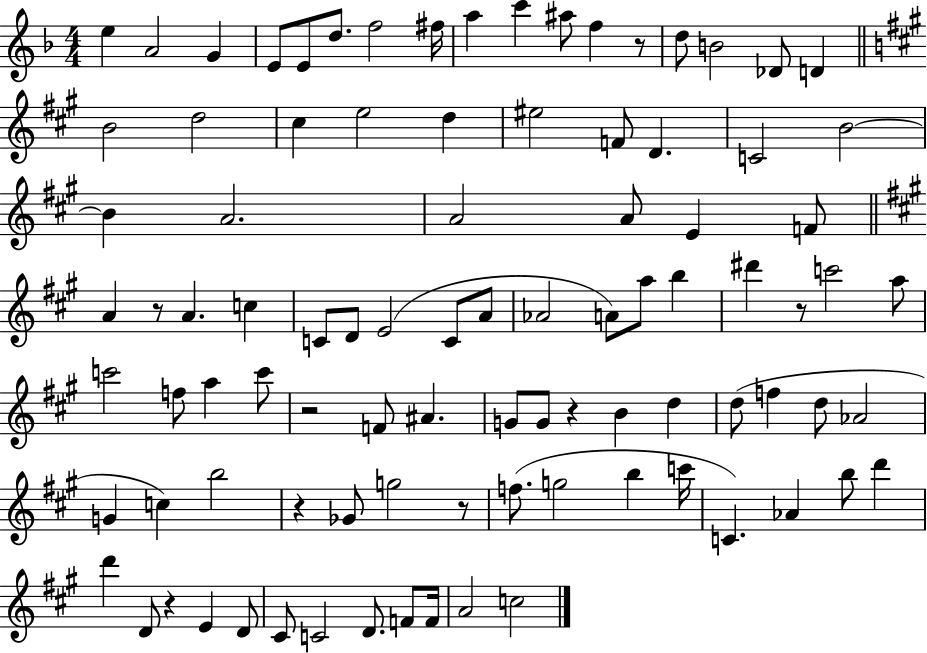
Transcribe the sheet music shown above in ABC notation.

X:1
T:
M:4/4
L:1/8
K:F
e2 A4 G2 | E E d3/2 f4 ^f/2 | a2 c'2 ^a f2 z | d =B4 _D =D2 ||
K:A
B4 d4 | c2 e4 d2 | ^e4 =F D3 | =C4 B4- |
B2 A6 | A4 A E2 =F ||
K:A
A2 z A3 =c2 | =C D (E4 =C A | _A4 =A) =a b2 | ^d'2 z =c'4 a |
=c'4 =f a2 =c' | z4 =F ^A3 | =G =G z2 B2 d2 | (d =f2 d _A4 |
=G2 =c2) b4 | z2 _G =g4 z | (=f3/2 =g4 b2 =c'/2 | =C3) _A2 b d'2 |
d'2 D z2 E2 D | C =C4 D3/2 =F =F/2 | A4 =c4 |]